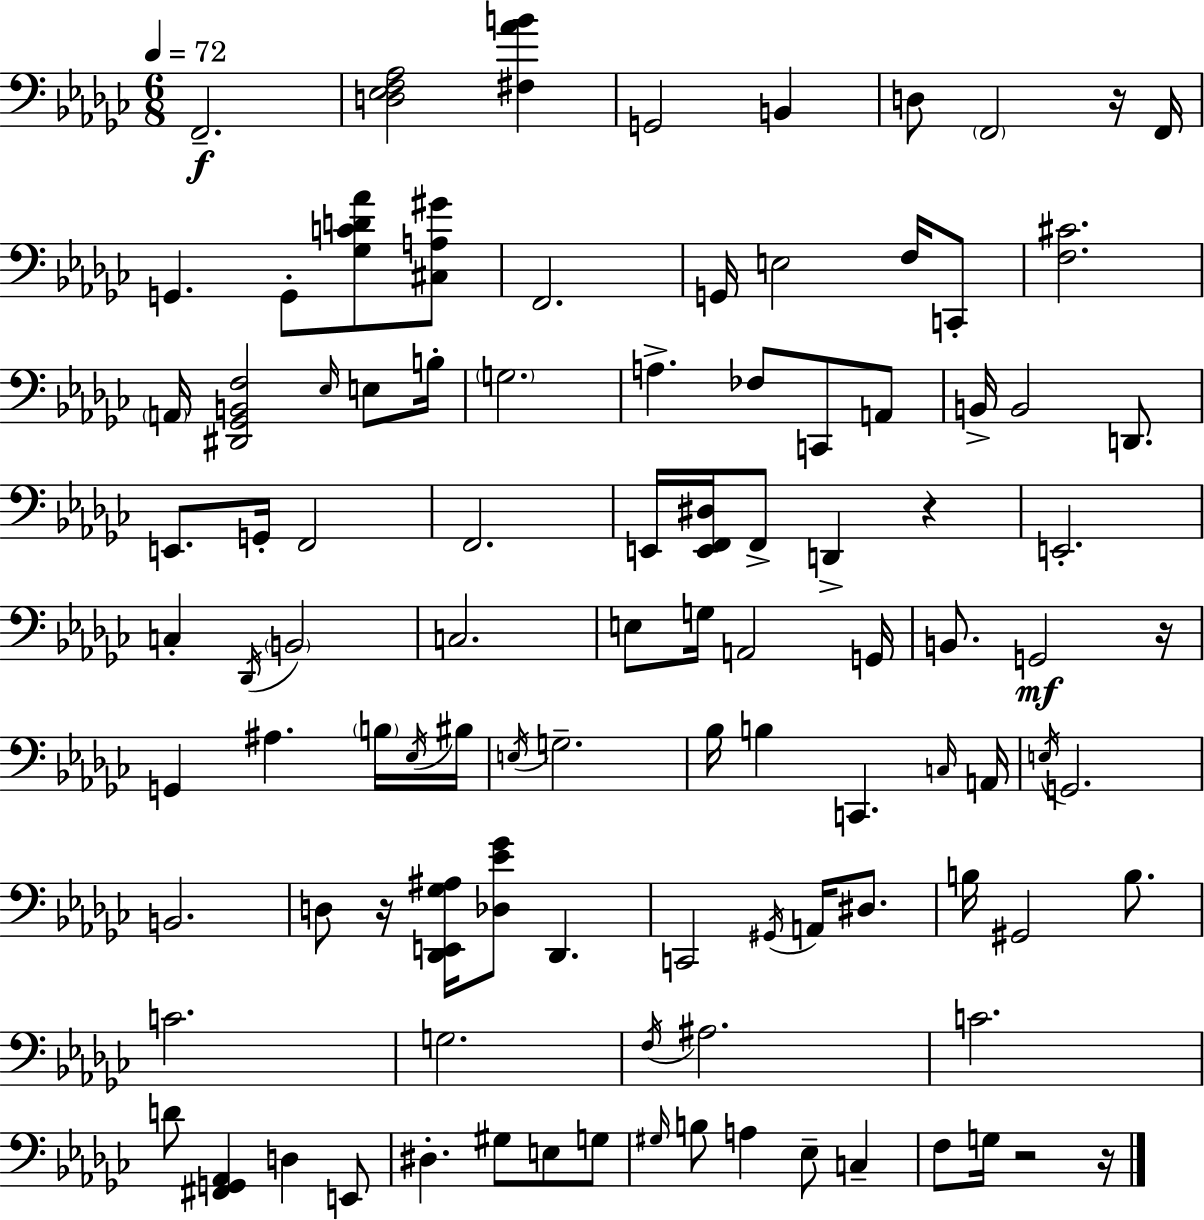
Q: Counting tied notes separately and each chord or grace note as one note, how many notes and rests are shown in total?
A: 102